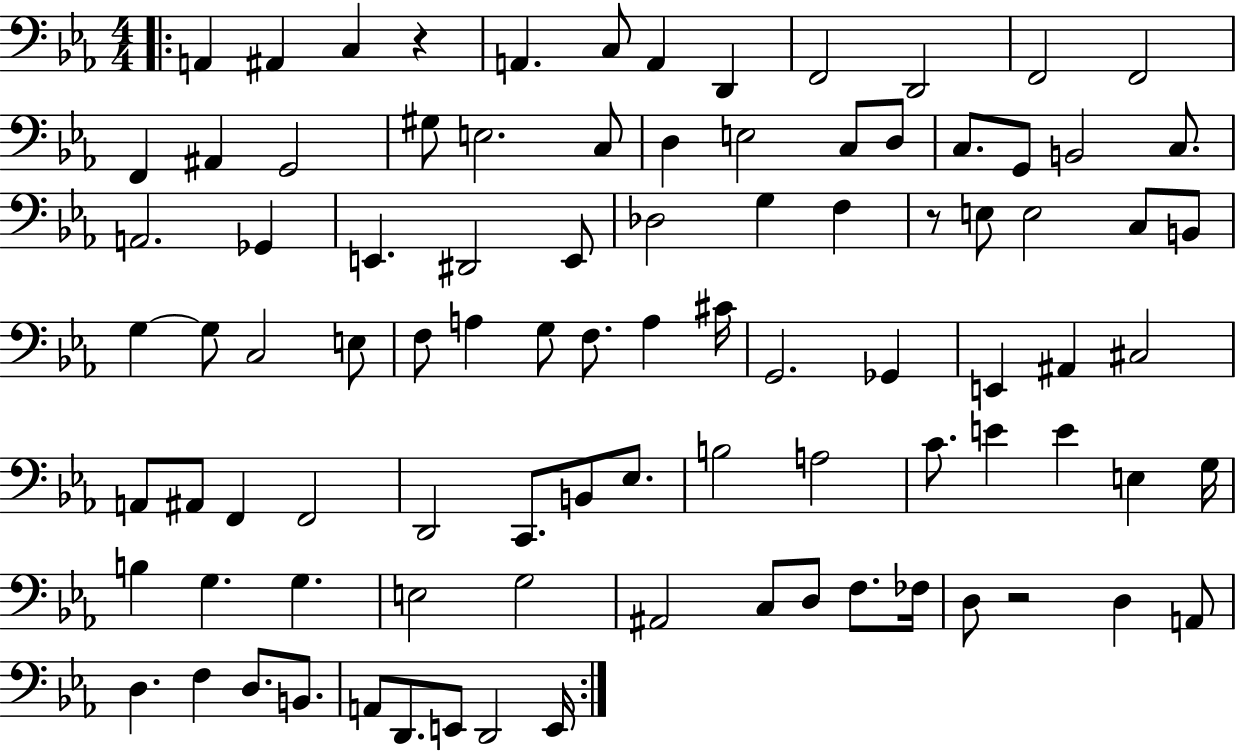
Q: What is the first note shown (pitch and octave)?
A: A2